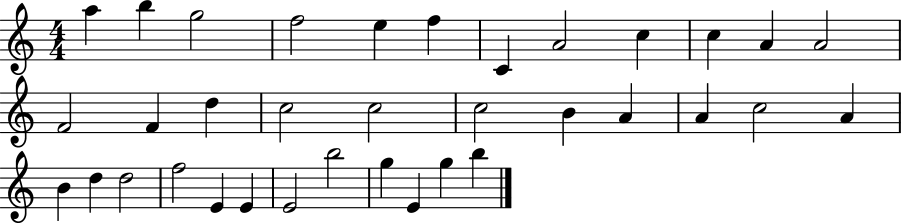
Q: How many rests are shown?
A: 0